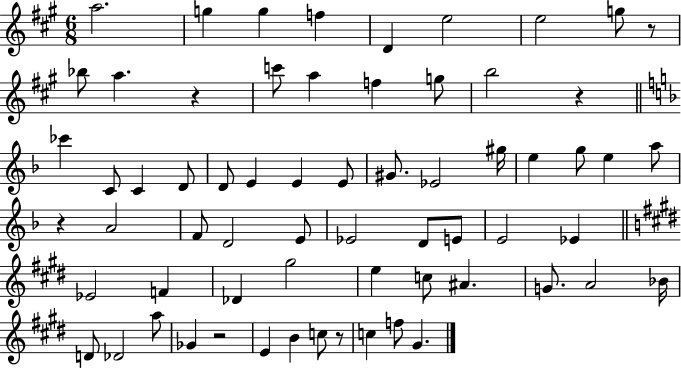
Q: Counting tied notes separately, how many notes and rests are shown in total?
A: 65